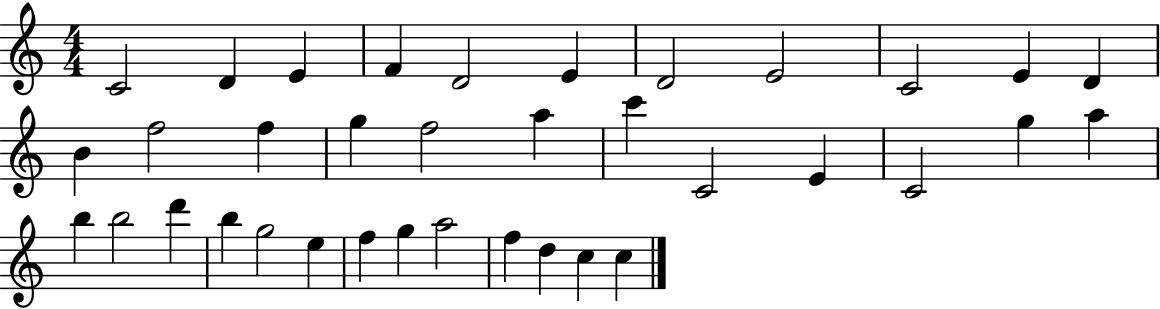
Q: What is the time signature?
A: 4/4